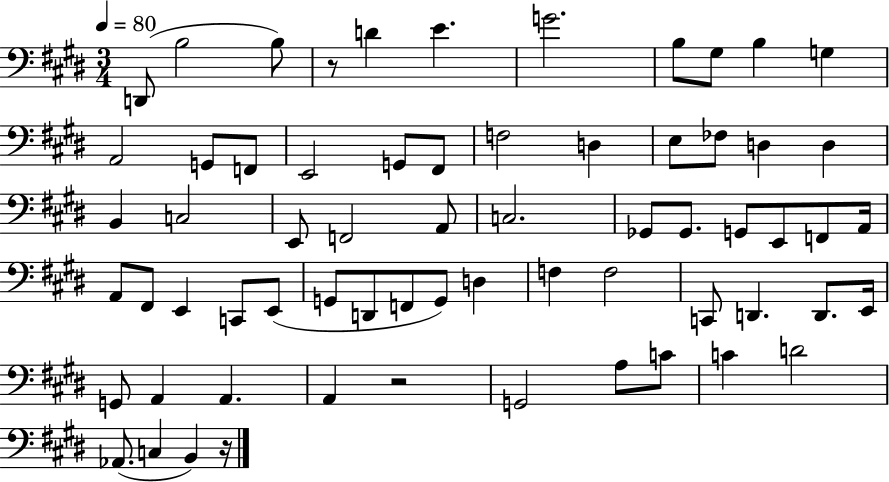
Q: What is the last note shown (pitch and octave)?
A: B2